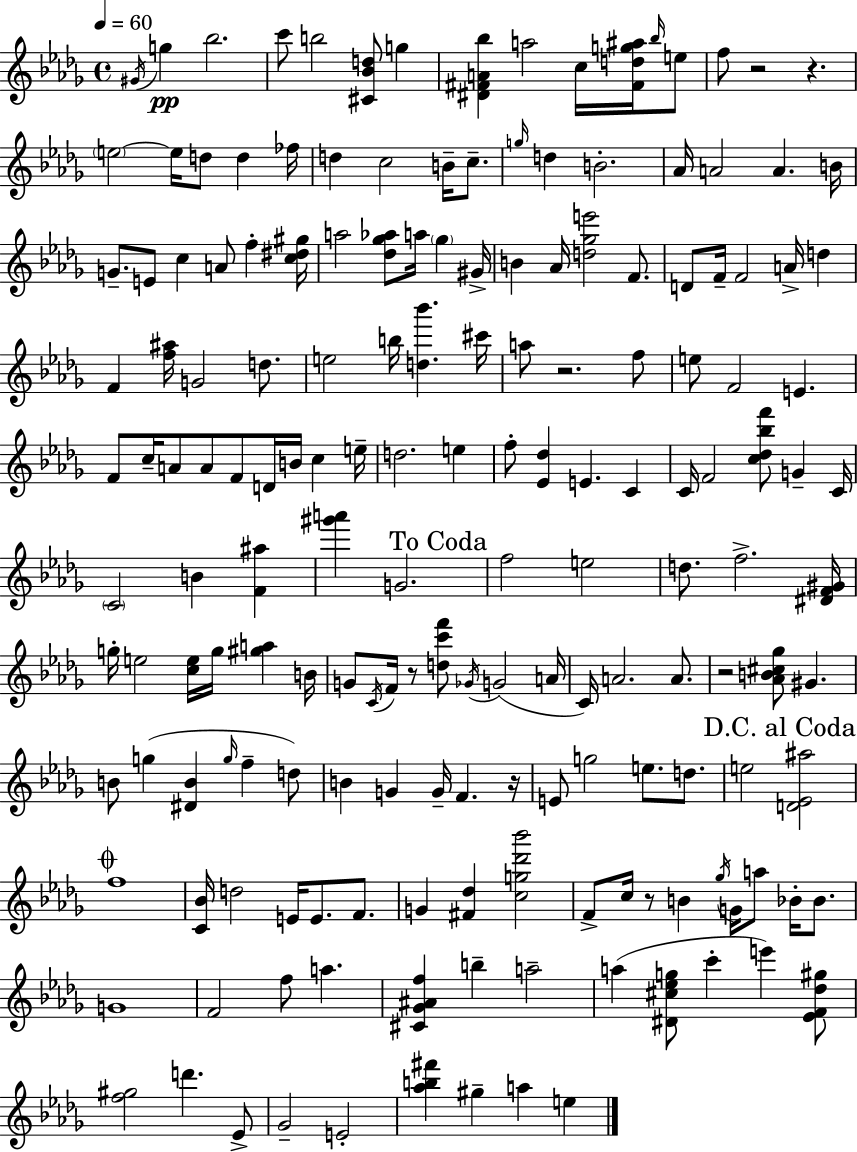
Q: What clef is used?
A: treble